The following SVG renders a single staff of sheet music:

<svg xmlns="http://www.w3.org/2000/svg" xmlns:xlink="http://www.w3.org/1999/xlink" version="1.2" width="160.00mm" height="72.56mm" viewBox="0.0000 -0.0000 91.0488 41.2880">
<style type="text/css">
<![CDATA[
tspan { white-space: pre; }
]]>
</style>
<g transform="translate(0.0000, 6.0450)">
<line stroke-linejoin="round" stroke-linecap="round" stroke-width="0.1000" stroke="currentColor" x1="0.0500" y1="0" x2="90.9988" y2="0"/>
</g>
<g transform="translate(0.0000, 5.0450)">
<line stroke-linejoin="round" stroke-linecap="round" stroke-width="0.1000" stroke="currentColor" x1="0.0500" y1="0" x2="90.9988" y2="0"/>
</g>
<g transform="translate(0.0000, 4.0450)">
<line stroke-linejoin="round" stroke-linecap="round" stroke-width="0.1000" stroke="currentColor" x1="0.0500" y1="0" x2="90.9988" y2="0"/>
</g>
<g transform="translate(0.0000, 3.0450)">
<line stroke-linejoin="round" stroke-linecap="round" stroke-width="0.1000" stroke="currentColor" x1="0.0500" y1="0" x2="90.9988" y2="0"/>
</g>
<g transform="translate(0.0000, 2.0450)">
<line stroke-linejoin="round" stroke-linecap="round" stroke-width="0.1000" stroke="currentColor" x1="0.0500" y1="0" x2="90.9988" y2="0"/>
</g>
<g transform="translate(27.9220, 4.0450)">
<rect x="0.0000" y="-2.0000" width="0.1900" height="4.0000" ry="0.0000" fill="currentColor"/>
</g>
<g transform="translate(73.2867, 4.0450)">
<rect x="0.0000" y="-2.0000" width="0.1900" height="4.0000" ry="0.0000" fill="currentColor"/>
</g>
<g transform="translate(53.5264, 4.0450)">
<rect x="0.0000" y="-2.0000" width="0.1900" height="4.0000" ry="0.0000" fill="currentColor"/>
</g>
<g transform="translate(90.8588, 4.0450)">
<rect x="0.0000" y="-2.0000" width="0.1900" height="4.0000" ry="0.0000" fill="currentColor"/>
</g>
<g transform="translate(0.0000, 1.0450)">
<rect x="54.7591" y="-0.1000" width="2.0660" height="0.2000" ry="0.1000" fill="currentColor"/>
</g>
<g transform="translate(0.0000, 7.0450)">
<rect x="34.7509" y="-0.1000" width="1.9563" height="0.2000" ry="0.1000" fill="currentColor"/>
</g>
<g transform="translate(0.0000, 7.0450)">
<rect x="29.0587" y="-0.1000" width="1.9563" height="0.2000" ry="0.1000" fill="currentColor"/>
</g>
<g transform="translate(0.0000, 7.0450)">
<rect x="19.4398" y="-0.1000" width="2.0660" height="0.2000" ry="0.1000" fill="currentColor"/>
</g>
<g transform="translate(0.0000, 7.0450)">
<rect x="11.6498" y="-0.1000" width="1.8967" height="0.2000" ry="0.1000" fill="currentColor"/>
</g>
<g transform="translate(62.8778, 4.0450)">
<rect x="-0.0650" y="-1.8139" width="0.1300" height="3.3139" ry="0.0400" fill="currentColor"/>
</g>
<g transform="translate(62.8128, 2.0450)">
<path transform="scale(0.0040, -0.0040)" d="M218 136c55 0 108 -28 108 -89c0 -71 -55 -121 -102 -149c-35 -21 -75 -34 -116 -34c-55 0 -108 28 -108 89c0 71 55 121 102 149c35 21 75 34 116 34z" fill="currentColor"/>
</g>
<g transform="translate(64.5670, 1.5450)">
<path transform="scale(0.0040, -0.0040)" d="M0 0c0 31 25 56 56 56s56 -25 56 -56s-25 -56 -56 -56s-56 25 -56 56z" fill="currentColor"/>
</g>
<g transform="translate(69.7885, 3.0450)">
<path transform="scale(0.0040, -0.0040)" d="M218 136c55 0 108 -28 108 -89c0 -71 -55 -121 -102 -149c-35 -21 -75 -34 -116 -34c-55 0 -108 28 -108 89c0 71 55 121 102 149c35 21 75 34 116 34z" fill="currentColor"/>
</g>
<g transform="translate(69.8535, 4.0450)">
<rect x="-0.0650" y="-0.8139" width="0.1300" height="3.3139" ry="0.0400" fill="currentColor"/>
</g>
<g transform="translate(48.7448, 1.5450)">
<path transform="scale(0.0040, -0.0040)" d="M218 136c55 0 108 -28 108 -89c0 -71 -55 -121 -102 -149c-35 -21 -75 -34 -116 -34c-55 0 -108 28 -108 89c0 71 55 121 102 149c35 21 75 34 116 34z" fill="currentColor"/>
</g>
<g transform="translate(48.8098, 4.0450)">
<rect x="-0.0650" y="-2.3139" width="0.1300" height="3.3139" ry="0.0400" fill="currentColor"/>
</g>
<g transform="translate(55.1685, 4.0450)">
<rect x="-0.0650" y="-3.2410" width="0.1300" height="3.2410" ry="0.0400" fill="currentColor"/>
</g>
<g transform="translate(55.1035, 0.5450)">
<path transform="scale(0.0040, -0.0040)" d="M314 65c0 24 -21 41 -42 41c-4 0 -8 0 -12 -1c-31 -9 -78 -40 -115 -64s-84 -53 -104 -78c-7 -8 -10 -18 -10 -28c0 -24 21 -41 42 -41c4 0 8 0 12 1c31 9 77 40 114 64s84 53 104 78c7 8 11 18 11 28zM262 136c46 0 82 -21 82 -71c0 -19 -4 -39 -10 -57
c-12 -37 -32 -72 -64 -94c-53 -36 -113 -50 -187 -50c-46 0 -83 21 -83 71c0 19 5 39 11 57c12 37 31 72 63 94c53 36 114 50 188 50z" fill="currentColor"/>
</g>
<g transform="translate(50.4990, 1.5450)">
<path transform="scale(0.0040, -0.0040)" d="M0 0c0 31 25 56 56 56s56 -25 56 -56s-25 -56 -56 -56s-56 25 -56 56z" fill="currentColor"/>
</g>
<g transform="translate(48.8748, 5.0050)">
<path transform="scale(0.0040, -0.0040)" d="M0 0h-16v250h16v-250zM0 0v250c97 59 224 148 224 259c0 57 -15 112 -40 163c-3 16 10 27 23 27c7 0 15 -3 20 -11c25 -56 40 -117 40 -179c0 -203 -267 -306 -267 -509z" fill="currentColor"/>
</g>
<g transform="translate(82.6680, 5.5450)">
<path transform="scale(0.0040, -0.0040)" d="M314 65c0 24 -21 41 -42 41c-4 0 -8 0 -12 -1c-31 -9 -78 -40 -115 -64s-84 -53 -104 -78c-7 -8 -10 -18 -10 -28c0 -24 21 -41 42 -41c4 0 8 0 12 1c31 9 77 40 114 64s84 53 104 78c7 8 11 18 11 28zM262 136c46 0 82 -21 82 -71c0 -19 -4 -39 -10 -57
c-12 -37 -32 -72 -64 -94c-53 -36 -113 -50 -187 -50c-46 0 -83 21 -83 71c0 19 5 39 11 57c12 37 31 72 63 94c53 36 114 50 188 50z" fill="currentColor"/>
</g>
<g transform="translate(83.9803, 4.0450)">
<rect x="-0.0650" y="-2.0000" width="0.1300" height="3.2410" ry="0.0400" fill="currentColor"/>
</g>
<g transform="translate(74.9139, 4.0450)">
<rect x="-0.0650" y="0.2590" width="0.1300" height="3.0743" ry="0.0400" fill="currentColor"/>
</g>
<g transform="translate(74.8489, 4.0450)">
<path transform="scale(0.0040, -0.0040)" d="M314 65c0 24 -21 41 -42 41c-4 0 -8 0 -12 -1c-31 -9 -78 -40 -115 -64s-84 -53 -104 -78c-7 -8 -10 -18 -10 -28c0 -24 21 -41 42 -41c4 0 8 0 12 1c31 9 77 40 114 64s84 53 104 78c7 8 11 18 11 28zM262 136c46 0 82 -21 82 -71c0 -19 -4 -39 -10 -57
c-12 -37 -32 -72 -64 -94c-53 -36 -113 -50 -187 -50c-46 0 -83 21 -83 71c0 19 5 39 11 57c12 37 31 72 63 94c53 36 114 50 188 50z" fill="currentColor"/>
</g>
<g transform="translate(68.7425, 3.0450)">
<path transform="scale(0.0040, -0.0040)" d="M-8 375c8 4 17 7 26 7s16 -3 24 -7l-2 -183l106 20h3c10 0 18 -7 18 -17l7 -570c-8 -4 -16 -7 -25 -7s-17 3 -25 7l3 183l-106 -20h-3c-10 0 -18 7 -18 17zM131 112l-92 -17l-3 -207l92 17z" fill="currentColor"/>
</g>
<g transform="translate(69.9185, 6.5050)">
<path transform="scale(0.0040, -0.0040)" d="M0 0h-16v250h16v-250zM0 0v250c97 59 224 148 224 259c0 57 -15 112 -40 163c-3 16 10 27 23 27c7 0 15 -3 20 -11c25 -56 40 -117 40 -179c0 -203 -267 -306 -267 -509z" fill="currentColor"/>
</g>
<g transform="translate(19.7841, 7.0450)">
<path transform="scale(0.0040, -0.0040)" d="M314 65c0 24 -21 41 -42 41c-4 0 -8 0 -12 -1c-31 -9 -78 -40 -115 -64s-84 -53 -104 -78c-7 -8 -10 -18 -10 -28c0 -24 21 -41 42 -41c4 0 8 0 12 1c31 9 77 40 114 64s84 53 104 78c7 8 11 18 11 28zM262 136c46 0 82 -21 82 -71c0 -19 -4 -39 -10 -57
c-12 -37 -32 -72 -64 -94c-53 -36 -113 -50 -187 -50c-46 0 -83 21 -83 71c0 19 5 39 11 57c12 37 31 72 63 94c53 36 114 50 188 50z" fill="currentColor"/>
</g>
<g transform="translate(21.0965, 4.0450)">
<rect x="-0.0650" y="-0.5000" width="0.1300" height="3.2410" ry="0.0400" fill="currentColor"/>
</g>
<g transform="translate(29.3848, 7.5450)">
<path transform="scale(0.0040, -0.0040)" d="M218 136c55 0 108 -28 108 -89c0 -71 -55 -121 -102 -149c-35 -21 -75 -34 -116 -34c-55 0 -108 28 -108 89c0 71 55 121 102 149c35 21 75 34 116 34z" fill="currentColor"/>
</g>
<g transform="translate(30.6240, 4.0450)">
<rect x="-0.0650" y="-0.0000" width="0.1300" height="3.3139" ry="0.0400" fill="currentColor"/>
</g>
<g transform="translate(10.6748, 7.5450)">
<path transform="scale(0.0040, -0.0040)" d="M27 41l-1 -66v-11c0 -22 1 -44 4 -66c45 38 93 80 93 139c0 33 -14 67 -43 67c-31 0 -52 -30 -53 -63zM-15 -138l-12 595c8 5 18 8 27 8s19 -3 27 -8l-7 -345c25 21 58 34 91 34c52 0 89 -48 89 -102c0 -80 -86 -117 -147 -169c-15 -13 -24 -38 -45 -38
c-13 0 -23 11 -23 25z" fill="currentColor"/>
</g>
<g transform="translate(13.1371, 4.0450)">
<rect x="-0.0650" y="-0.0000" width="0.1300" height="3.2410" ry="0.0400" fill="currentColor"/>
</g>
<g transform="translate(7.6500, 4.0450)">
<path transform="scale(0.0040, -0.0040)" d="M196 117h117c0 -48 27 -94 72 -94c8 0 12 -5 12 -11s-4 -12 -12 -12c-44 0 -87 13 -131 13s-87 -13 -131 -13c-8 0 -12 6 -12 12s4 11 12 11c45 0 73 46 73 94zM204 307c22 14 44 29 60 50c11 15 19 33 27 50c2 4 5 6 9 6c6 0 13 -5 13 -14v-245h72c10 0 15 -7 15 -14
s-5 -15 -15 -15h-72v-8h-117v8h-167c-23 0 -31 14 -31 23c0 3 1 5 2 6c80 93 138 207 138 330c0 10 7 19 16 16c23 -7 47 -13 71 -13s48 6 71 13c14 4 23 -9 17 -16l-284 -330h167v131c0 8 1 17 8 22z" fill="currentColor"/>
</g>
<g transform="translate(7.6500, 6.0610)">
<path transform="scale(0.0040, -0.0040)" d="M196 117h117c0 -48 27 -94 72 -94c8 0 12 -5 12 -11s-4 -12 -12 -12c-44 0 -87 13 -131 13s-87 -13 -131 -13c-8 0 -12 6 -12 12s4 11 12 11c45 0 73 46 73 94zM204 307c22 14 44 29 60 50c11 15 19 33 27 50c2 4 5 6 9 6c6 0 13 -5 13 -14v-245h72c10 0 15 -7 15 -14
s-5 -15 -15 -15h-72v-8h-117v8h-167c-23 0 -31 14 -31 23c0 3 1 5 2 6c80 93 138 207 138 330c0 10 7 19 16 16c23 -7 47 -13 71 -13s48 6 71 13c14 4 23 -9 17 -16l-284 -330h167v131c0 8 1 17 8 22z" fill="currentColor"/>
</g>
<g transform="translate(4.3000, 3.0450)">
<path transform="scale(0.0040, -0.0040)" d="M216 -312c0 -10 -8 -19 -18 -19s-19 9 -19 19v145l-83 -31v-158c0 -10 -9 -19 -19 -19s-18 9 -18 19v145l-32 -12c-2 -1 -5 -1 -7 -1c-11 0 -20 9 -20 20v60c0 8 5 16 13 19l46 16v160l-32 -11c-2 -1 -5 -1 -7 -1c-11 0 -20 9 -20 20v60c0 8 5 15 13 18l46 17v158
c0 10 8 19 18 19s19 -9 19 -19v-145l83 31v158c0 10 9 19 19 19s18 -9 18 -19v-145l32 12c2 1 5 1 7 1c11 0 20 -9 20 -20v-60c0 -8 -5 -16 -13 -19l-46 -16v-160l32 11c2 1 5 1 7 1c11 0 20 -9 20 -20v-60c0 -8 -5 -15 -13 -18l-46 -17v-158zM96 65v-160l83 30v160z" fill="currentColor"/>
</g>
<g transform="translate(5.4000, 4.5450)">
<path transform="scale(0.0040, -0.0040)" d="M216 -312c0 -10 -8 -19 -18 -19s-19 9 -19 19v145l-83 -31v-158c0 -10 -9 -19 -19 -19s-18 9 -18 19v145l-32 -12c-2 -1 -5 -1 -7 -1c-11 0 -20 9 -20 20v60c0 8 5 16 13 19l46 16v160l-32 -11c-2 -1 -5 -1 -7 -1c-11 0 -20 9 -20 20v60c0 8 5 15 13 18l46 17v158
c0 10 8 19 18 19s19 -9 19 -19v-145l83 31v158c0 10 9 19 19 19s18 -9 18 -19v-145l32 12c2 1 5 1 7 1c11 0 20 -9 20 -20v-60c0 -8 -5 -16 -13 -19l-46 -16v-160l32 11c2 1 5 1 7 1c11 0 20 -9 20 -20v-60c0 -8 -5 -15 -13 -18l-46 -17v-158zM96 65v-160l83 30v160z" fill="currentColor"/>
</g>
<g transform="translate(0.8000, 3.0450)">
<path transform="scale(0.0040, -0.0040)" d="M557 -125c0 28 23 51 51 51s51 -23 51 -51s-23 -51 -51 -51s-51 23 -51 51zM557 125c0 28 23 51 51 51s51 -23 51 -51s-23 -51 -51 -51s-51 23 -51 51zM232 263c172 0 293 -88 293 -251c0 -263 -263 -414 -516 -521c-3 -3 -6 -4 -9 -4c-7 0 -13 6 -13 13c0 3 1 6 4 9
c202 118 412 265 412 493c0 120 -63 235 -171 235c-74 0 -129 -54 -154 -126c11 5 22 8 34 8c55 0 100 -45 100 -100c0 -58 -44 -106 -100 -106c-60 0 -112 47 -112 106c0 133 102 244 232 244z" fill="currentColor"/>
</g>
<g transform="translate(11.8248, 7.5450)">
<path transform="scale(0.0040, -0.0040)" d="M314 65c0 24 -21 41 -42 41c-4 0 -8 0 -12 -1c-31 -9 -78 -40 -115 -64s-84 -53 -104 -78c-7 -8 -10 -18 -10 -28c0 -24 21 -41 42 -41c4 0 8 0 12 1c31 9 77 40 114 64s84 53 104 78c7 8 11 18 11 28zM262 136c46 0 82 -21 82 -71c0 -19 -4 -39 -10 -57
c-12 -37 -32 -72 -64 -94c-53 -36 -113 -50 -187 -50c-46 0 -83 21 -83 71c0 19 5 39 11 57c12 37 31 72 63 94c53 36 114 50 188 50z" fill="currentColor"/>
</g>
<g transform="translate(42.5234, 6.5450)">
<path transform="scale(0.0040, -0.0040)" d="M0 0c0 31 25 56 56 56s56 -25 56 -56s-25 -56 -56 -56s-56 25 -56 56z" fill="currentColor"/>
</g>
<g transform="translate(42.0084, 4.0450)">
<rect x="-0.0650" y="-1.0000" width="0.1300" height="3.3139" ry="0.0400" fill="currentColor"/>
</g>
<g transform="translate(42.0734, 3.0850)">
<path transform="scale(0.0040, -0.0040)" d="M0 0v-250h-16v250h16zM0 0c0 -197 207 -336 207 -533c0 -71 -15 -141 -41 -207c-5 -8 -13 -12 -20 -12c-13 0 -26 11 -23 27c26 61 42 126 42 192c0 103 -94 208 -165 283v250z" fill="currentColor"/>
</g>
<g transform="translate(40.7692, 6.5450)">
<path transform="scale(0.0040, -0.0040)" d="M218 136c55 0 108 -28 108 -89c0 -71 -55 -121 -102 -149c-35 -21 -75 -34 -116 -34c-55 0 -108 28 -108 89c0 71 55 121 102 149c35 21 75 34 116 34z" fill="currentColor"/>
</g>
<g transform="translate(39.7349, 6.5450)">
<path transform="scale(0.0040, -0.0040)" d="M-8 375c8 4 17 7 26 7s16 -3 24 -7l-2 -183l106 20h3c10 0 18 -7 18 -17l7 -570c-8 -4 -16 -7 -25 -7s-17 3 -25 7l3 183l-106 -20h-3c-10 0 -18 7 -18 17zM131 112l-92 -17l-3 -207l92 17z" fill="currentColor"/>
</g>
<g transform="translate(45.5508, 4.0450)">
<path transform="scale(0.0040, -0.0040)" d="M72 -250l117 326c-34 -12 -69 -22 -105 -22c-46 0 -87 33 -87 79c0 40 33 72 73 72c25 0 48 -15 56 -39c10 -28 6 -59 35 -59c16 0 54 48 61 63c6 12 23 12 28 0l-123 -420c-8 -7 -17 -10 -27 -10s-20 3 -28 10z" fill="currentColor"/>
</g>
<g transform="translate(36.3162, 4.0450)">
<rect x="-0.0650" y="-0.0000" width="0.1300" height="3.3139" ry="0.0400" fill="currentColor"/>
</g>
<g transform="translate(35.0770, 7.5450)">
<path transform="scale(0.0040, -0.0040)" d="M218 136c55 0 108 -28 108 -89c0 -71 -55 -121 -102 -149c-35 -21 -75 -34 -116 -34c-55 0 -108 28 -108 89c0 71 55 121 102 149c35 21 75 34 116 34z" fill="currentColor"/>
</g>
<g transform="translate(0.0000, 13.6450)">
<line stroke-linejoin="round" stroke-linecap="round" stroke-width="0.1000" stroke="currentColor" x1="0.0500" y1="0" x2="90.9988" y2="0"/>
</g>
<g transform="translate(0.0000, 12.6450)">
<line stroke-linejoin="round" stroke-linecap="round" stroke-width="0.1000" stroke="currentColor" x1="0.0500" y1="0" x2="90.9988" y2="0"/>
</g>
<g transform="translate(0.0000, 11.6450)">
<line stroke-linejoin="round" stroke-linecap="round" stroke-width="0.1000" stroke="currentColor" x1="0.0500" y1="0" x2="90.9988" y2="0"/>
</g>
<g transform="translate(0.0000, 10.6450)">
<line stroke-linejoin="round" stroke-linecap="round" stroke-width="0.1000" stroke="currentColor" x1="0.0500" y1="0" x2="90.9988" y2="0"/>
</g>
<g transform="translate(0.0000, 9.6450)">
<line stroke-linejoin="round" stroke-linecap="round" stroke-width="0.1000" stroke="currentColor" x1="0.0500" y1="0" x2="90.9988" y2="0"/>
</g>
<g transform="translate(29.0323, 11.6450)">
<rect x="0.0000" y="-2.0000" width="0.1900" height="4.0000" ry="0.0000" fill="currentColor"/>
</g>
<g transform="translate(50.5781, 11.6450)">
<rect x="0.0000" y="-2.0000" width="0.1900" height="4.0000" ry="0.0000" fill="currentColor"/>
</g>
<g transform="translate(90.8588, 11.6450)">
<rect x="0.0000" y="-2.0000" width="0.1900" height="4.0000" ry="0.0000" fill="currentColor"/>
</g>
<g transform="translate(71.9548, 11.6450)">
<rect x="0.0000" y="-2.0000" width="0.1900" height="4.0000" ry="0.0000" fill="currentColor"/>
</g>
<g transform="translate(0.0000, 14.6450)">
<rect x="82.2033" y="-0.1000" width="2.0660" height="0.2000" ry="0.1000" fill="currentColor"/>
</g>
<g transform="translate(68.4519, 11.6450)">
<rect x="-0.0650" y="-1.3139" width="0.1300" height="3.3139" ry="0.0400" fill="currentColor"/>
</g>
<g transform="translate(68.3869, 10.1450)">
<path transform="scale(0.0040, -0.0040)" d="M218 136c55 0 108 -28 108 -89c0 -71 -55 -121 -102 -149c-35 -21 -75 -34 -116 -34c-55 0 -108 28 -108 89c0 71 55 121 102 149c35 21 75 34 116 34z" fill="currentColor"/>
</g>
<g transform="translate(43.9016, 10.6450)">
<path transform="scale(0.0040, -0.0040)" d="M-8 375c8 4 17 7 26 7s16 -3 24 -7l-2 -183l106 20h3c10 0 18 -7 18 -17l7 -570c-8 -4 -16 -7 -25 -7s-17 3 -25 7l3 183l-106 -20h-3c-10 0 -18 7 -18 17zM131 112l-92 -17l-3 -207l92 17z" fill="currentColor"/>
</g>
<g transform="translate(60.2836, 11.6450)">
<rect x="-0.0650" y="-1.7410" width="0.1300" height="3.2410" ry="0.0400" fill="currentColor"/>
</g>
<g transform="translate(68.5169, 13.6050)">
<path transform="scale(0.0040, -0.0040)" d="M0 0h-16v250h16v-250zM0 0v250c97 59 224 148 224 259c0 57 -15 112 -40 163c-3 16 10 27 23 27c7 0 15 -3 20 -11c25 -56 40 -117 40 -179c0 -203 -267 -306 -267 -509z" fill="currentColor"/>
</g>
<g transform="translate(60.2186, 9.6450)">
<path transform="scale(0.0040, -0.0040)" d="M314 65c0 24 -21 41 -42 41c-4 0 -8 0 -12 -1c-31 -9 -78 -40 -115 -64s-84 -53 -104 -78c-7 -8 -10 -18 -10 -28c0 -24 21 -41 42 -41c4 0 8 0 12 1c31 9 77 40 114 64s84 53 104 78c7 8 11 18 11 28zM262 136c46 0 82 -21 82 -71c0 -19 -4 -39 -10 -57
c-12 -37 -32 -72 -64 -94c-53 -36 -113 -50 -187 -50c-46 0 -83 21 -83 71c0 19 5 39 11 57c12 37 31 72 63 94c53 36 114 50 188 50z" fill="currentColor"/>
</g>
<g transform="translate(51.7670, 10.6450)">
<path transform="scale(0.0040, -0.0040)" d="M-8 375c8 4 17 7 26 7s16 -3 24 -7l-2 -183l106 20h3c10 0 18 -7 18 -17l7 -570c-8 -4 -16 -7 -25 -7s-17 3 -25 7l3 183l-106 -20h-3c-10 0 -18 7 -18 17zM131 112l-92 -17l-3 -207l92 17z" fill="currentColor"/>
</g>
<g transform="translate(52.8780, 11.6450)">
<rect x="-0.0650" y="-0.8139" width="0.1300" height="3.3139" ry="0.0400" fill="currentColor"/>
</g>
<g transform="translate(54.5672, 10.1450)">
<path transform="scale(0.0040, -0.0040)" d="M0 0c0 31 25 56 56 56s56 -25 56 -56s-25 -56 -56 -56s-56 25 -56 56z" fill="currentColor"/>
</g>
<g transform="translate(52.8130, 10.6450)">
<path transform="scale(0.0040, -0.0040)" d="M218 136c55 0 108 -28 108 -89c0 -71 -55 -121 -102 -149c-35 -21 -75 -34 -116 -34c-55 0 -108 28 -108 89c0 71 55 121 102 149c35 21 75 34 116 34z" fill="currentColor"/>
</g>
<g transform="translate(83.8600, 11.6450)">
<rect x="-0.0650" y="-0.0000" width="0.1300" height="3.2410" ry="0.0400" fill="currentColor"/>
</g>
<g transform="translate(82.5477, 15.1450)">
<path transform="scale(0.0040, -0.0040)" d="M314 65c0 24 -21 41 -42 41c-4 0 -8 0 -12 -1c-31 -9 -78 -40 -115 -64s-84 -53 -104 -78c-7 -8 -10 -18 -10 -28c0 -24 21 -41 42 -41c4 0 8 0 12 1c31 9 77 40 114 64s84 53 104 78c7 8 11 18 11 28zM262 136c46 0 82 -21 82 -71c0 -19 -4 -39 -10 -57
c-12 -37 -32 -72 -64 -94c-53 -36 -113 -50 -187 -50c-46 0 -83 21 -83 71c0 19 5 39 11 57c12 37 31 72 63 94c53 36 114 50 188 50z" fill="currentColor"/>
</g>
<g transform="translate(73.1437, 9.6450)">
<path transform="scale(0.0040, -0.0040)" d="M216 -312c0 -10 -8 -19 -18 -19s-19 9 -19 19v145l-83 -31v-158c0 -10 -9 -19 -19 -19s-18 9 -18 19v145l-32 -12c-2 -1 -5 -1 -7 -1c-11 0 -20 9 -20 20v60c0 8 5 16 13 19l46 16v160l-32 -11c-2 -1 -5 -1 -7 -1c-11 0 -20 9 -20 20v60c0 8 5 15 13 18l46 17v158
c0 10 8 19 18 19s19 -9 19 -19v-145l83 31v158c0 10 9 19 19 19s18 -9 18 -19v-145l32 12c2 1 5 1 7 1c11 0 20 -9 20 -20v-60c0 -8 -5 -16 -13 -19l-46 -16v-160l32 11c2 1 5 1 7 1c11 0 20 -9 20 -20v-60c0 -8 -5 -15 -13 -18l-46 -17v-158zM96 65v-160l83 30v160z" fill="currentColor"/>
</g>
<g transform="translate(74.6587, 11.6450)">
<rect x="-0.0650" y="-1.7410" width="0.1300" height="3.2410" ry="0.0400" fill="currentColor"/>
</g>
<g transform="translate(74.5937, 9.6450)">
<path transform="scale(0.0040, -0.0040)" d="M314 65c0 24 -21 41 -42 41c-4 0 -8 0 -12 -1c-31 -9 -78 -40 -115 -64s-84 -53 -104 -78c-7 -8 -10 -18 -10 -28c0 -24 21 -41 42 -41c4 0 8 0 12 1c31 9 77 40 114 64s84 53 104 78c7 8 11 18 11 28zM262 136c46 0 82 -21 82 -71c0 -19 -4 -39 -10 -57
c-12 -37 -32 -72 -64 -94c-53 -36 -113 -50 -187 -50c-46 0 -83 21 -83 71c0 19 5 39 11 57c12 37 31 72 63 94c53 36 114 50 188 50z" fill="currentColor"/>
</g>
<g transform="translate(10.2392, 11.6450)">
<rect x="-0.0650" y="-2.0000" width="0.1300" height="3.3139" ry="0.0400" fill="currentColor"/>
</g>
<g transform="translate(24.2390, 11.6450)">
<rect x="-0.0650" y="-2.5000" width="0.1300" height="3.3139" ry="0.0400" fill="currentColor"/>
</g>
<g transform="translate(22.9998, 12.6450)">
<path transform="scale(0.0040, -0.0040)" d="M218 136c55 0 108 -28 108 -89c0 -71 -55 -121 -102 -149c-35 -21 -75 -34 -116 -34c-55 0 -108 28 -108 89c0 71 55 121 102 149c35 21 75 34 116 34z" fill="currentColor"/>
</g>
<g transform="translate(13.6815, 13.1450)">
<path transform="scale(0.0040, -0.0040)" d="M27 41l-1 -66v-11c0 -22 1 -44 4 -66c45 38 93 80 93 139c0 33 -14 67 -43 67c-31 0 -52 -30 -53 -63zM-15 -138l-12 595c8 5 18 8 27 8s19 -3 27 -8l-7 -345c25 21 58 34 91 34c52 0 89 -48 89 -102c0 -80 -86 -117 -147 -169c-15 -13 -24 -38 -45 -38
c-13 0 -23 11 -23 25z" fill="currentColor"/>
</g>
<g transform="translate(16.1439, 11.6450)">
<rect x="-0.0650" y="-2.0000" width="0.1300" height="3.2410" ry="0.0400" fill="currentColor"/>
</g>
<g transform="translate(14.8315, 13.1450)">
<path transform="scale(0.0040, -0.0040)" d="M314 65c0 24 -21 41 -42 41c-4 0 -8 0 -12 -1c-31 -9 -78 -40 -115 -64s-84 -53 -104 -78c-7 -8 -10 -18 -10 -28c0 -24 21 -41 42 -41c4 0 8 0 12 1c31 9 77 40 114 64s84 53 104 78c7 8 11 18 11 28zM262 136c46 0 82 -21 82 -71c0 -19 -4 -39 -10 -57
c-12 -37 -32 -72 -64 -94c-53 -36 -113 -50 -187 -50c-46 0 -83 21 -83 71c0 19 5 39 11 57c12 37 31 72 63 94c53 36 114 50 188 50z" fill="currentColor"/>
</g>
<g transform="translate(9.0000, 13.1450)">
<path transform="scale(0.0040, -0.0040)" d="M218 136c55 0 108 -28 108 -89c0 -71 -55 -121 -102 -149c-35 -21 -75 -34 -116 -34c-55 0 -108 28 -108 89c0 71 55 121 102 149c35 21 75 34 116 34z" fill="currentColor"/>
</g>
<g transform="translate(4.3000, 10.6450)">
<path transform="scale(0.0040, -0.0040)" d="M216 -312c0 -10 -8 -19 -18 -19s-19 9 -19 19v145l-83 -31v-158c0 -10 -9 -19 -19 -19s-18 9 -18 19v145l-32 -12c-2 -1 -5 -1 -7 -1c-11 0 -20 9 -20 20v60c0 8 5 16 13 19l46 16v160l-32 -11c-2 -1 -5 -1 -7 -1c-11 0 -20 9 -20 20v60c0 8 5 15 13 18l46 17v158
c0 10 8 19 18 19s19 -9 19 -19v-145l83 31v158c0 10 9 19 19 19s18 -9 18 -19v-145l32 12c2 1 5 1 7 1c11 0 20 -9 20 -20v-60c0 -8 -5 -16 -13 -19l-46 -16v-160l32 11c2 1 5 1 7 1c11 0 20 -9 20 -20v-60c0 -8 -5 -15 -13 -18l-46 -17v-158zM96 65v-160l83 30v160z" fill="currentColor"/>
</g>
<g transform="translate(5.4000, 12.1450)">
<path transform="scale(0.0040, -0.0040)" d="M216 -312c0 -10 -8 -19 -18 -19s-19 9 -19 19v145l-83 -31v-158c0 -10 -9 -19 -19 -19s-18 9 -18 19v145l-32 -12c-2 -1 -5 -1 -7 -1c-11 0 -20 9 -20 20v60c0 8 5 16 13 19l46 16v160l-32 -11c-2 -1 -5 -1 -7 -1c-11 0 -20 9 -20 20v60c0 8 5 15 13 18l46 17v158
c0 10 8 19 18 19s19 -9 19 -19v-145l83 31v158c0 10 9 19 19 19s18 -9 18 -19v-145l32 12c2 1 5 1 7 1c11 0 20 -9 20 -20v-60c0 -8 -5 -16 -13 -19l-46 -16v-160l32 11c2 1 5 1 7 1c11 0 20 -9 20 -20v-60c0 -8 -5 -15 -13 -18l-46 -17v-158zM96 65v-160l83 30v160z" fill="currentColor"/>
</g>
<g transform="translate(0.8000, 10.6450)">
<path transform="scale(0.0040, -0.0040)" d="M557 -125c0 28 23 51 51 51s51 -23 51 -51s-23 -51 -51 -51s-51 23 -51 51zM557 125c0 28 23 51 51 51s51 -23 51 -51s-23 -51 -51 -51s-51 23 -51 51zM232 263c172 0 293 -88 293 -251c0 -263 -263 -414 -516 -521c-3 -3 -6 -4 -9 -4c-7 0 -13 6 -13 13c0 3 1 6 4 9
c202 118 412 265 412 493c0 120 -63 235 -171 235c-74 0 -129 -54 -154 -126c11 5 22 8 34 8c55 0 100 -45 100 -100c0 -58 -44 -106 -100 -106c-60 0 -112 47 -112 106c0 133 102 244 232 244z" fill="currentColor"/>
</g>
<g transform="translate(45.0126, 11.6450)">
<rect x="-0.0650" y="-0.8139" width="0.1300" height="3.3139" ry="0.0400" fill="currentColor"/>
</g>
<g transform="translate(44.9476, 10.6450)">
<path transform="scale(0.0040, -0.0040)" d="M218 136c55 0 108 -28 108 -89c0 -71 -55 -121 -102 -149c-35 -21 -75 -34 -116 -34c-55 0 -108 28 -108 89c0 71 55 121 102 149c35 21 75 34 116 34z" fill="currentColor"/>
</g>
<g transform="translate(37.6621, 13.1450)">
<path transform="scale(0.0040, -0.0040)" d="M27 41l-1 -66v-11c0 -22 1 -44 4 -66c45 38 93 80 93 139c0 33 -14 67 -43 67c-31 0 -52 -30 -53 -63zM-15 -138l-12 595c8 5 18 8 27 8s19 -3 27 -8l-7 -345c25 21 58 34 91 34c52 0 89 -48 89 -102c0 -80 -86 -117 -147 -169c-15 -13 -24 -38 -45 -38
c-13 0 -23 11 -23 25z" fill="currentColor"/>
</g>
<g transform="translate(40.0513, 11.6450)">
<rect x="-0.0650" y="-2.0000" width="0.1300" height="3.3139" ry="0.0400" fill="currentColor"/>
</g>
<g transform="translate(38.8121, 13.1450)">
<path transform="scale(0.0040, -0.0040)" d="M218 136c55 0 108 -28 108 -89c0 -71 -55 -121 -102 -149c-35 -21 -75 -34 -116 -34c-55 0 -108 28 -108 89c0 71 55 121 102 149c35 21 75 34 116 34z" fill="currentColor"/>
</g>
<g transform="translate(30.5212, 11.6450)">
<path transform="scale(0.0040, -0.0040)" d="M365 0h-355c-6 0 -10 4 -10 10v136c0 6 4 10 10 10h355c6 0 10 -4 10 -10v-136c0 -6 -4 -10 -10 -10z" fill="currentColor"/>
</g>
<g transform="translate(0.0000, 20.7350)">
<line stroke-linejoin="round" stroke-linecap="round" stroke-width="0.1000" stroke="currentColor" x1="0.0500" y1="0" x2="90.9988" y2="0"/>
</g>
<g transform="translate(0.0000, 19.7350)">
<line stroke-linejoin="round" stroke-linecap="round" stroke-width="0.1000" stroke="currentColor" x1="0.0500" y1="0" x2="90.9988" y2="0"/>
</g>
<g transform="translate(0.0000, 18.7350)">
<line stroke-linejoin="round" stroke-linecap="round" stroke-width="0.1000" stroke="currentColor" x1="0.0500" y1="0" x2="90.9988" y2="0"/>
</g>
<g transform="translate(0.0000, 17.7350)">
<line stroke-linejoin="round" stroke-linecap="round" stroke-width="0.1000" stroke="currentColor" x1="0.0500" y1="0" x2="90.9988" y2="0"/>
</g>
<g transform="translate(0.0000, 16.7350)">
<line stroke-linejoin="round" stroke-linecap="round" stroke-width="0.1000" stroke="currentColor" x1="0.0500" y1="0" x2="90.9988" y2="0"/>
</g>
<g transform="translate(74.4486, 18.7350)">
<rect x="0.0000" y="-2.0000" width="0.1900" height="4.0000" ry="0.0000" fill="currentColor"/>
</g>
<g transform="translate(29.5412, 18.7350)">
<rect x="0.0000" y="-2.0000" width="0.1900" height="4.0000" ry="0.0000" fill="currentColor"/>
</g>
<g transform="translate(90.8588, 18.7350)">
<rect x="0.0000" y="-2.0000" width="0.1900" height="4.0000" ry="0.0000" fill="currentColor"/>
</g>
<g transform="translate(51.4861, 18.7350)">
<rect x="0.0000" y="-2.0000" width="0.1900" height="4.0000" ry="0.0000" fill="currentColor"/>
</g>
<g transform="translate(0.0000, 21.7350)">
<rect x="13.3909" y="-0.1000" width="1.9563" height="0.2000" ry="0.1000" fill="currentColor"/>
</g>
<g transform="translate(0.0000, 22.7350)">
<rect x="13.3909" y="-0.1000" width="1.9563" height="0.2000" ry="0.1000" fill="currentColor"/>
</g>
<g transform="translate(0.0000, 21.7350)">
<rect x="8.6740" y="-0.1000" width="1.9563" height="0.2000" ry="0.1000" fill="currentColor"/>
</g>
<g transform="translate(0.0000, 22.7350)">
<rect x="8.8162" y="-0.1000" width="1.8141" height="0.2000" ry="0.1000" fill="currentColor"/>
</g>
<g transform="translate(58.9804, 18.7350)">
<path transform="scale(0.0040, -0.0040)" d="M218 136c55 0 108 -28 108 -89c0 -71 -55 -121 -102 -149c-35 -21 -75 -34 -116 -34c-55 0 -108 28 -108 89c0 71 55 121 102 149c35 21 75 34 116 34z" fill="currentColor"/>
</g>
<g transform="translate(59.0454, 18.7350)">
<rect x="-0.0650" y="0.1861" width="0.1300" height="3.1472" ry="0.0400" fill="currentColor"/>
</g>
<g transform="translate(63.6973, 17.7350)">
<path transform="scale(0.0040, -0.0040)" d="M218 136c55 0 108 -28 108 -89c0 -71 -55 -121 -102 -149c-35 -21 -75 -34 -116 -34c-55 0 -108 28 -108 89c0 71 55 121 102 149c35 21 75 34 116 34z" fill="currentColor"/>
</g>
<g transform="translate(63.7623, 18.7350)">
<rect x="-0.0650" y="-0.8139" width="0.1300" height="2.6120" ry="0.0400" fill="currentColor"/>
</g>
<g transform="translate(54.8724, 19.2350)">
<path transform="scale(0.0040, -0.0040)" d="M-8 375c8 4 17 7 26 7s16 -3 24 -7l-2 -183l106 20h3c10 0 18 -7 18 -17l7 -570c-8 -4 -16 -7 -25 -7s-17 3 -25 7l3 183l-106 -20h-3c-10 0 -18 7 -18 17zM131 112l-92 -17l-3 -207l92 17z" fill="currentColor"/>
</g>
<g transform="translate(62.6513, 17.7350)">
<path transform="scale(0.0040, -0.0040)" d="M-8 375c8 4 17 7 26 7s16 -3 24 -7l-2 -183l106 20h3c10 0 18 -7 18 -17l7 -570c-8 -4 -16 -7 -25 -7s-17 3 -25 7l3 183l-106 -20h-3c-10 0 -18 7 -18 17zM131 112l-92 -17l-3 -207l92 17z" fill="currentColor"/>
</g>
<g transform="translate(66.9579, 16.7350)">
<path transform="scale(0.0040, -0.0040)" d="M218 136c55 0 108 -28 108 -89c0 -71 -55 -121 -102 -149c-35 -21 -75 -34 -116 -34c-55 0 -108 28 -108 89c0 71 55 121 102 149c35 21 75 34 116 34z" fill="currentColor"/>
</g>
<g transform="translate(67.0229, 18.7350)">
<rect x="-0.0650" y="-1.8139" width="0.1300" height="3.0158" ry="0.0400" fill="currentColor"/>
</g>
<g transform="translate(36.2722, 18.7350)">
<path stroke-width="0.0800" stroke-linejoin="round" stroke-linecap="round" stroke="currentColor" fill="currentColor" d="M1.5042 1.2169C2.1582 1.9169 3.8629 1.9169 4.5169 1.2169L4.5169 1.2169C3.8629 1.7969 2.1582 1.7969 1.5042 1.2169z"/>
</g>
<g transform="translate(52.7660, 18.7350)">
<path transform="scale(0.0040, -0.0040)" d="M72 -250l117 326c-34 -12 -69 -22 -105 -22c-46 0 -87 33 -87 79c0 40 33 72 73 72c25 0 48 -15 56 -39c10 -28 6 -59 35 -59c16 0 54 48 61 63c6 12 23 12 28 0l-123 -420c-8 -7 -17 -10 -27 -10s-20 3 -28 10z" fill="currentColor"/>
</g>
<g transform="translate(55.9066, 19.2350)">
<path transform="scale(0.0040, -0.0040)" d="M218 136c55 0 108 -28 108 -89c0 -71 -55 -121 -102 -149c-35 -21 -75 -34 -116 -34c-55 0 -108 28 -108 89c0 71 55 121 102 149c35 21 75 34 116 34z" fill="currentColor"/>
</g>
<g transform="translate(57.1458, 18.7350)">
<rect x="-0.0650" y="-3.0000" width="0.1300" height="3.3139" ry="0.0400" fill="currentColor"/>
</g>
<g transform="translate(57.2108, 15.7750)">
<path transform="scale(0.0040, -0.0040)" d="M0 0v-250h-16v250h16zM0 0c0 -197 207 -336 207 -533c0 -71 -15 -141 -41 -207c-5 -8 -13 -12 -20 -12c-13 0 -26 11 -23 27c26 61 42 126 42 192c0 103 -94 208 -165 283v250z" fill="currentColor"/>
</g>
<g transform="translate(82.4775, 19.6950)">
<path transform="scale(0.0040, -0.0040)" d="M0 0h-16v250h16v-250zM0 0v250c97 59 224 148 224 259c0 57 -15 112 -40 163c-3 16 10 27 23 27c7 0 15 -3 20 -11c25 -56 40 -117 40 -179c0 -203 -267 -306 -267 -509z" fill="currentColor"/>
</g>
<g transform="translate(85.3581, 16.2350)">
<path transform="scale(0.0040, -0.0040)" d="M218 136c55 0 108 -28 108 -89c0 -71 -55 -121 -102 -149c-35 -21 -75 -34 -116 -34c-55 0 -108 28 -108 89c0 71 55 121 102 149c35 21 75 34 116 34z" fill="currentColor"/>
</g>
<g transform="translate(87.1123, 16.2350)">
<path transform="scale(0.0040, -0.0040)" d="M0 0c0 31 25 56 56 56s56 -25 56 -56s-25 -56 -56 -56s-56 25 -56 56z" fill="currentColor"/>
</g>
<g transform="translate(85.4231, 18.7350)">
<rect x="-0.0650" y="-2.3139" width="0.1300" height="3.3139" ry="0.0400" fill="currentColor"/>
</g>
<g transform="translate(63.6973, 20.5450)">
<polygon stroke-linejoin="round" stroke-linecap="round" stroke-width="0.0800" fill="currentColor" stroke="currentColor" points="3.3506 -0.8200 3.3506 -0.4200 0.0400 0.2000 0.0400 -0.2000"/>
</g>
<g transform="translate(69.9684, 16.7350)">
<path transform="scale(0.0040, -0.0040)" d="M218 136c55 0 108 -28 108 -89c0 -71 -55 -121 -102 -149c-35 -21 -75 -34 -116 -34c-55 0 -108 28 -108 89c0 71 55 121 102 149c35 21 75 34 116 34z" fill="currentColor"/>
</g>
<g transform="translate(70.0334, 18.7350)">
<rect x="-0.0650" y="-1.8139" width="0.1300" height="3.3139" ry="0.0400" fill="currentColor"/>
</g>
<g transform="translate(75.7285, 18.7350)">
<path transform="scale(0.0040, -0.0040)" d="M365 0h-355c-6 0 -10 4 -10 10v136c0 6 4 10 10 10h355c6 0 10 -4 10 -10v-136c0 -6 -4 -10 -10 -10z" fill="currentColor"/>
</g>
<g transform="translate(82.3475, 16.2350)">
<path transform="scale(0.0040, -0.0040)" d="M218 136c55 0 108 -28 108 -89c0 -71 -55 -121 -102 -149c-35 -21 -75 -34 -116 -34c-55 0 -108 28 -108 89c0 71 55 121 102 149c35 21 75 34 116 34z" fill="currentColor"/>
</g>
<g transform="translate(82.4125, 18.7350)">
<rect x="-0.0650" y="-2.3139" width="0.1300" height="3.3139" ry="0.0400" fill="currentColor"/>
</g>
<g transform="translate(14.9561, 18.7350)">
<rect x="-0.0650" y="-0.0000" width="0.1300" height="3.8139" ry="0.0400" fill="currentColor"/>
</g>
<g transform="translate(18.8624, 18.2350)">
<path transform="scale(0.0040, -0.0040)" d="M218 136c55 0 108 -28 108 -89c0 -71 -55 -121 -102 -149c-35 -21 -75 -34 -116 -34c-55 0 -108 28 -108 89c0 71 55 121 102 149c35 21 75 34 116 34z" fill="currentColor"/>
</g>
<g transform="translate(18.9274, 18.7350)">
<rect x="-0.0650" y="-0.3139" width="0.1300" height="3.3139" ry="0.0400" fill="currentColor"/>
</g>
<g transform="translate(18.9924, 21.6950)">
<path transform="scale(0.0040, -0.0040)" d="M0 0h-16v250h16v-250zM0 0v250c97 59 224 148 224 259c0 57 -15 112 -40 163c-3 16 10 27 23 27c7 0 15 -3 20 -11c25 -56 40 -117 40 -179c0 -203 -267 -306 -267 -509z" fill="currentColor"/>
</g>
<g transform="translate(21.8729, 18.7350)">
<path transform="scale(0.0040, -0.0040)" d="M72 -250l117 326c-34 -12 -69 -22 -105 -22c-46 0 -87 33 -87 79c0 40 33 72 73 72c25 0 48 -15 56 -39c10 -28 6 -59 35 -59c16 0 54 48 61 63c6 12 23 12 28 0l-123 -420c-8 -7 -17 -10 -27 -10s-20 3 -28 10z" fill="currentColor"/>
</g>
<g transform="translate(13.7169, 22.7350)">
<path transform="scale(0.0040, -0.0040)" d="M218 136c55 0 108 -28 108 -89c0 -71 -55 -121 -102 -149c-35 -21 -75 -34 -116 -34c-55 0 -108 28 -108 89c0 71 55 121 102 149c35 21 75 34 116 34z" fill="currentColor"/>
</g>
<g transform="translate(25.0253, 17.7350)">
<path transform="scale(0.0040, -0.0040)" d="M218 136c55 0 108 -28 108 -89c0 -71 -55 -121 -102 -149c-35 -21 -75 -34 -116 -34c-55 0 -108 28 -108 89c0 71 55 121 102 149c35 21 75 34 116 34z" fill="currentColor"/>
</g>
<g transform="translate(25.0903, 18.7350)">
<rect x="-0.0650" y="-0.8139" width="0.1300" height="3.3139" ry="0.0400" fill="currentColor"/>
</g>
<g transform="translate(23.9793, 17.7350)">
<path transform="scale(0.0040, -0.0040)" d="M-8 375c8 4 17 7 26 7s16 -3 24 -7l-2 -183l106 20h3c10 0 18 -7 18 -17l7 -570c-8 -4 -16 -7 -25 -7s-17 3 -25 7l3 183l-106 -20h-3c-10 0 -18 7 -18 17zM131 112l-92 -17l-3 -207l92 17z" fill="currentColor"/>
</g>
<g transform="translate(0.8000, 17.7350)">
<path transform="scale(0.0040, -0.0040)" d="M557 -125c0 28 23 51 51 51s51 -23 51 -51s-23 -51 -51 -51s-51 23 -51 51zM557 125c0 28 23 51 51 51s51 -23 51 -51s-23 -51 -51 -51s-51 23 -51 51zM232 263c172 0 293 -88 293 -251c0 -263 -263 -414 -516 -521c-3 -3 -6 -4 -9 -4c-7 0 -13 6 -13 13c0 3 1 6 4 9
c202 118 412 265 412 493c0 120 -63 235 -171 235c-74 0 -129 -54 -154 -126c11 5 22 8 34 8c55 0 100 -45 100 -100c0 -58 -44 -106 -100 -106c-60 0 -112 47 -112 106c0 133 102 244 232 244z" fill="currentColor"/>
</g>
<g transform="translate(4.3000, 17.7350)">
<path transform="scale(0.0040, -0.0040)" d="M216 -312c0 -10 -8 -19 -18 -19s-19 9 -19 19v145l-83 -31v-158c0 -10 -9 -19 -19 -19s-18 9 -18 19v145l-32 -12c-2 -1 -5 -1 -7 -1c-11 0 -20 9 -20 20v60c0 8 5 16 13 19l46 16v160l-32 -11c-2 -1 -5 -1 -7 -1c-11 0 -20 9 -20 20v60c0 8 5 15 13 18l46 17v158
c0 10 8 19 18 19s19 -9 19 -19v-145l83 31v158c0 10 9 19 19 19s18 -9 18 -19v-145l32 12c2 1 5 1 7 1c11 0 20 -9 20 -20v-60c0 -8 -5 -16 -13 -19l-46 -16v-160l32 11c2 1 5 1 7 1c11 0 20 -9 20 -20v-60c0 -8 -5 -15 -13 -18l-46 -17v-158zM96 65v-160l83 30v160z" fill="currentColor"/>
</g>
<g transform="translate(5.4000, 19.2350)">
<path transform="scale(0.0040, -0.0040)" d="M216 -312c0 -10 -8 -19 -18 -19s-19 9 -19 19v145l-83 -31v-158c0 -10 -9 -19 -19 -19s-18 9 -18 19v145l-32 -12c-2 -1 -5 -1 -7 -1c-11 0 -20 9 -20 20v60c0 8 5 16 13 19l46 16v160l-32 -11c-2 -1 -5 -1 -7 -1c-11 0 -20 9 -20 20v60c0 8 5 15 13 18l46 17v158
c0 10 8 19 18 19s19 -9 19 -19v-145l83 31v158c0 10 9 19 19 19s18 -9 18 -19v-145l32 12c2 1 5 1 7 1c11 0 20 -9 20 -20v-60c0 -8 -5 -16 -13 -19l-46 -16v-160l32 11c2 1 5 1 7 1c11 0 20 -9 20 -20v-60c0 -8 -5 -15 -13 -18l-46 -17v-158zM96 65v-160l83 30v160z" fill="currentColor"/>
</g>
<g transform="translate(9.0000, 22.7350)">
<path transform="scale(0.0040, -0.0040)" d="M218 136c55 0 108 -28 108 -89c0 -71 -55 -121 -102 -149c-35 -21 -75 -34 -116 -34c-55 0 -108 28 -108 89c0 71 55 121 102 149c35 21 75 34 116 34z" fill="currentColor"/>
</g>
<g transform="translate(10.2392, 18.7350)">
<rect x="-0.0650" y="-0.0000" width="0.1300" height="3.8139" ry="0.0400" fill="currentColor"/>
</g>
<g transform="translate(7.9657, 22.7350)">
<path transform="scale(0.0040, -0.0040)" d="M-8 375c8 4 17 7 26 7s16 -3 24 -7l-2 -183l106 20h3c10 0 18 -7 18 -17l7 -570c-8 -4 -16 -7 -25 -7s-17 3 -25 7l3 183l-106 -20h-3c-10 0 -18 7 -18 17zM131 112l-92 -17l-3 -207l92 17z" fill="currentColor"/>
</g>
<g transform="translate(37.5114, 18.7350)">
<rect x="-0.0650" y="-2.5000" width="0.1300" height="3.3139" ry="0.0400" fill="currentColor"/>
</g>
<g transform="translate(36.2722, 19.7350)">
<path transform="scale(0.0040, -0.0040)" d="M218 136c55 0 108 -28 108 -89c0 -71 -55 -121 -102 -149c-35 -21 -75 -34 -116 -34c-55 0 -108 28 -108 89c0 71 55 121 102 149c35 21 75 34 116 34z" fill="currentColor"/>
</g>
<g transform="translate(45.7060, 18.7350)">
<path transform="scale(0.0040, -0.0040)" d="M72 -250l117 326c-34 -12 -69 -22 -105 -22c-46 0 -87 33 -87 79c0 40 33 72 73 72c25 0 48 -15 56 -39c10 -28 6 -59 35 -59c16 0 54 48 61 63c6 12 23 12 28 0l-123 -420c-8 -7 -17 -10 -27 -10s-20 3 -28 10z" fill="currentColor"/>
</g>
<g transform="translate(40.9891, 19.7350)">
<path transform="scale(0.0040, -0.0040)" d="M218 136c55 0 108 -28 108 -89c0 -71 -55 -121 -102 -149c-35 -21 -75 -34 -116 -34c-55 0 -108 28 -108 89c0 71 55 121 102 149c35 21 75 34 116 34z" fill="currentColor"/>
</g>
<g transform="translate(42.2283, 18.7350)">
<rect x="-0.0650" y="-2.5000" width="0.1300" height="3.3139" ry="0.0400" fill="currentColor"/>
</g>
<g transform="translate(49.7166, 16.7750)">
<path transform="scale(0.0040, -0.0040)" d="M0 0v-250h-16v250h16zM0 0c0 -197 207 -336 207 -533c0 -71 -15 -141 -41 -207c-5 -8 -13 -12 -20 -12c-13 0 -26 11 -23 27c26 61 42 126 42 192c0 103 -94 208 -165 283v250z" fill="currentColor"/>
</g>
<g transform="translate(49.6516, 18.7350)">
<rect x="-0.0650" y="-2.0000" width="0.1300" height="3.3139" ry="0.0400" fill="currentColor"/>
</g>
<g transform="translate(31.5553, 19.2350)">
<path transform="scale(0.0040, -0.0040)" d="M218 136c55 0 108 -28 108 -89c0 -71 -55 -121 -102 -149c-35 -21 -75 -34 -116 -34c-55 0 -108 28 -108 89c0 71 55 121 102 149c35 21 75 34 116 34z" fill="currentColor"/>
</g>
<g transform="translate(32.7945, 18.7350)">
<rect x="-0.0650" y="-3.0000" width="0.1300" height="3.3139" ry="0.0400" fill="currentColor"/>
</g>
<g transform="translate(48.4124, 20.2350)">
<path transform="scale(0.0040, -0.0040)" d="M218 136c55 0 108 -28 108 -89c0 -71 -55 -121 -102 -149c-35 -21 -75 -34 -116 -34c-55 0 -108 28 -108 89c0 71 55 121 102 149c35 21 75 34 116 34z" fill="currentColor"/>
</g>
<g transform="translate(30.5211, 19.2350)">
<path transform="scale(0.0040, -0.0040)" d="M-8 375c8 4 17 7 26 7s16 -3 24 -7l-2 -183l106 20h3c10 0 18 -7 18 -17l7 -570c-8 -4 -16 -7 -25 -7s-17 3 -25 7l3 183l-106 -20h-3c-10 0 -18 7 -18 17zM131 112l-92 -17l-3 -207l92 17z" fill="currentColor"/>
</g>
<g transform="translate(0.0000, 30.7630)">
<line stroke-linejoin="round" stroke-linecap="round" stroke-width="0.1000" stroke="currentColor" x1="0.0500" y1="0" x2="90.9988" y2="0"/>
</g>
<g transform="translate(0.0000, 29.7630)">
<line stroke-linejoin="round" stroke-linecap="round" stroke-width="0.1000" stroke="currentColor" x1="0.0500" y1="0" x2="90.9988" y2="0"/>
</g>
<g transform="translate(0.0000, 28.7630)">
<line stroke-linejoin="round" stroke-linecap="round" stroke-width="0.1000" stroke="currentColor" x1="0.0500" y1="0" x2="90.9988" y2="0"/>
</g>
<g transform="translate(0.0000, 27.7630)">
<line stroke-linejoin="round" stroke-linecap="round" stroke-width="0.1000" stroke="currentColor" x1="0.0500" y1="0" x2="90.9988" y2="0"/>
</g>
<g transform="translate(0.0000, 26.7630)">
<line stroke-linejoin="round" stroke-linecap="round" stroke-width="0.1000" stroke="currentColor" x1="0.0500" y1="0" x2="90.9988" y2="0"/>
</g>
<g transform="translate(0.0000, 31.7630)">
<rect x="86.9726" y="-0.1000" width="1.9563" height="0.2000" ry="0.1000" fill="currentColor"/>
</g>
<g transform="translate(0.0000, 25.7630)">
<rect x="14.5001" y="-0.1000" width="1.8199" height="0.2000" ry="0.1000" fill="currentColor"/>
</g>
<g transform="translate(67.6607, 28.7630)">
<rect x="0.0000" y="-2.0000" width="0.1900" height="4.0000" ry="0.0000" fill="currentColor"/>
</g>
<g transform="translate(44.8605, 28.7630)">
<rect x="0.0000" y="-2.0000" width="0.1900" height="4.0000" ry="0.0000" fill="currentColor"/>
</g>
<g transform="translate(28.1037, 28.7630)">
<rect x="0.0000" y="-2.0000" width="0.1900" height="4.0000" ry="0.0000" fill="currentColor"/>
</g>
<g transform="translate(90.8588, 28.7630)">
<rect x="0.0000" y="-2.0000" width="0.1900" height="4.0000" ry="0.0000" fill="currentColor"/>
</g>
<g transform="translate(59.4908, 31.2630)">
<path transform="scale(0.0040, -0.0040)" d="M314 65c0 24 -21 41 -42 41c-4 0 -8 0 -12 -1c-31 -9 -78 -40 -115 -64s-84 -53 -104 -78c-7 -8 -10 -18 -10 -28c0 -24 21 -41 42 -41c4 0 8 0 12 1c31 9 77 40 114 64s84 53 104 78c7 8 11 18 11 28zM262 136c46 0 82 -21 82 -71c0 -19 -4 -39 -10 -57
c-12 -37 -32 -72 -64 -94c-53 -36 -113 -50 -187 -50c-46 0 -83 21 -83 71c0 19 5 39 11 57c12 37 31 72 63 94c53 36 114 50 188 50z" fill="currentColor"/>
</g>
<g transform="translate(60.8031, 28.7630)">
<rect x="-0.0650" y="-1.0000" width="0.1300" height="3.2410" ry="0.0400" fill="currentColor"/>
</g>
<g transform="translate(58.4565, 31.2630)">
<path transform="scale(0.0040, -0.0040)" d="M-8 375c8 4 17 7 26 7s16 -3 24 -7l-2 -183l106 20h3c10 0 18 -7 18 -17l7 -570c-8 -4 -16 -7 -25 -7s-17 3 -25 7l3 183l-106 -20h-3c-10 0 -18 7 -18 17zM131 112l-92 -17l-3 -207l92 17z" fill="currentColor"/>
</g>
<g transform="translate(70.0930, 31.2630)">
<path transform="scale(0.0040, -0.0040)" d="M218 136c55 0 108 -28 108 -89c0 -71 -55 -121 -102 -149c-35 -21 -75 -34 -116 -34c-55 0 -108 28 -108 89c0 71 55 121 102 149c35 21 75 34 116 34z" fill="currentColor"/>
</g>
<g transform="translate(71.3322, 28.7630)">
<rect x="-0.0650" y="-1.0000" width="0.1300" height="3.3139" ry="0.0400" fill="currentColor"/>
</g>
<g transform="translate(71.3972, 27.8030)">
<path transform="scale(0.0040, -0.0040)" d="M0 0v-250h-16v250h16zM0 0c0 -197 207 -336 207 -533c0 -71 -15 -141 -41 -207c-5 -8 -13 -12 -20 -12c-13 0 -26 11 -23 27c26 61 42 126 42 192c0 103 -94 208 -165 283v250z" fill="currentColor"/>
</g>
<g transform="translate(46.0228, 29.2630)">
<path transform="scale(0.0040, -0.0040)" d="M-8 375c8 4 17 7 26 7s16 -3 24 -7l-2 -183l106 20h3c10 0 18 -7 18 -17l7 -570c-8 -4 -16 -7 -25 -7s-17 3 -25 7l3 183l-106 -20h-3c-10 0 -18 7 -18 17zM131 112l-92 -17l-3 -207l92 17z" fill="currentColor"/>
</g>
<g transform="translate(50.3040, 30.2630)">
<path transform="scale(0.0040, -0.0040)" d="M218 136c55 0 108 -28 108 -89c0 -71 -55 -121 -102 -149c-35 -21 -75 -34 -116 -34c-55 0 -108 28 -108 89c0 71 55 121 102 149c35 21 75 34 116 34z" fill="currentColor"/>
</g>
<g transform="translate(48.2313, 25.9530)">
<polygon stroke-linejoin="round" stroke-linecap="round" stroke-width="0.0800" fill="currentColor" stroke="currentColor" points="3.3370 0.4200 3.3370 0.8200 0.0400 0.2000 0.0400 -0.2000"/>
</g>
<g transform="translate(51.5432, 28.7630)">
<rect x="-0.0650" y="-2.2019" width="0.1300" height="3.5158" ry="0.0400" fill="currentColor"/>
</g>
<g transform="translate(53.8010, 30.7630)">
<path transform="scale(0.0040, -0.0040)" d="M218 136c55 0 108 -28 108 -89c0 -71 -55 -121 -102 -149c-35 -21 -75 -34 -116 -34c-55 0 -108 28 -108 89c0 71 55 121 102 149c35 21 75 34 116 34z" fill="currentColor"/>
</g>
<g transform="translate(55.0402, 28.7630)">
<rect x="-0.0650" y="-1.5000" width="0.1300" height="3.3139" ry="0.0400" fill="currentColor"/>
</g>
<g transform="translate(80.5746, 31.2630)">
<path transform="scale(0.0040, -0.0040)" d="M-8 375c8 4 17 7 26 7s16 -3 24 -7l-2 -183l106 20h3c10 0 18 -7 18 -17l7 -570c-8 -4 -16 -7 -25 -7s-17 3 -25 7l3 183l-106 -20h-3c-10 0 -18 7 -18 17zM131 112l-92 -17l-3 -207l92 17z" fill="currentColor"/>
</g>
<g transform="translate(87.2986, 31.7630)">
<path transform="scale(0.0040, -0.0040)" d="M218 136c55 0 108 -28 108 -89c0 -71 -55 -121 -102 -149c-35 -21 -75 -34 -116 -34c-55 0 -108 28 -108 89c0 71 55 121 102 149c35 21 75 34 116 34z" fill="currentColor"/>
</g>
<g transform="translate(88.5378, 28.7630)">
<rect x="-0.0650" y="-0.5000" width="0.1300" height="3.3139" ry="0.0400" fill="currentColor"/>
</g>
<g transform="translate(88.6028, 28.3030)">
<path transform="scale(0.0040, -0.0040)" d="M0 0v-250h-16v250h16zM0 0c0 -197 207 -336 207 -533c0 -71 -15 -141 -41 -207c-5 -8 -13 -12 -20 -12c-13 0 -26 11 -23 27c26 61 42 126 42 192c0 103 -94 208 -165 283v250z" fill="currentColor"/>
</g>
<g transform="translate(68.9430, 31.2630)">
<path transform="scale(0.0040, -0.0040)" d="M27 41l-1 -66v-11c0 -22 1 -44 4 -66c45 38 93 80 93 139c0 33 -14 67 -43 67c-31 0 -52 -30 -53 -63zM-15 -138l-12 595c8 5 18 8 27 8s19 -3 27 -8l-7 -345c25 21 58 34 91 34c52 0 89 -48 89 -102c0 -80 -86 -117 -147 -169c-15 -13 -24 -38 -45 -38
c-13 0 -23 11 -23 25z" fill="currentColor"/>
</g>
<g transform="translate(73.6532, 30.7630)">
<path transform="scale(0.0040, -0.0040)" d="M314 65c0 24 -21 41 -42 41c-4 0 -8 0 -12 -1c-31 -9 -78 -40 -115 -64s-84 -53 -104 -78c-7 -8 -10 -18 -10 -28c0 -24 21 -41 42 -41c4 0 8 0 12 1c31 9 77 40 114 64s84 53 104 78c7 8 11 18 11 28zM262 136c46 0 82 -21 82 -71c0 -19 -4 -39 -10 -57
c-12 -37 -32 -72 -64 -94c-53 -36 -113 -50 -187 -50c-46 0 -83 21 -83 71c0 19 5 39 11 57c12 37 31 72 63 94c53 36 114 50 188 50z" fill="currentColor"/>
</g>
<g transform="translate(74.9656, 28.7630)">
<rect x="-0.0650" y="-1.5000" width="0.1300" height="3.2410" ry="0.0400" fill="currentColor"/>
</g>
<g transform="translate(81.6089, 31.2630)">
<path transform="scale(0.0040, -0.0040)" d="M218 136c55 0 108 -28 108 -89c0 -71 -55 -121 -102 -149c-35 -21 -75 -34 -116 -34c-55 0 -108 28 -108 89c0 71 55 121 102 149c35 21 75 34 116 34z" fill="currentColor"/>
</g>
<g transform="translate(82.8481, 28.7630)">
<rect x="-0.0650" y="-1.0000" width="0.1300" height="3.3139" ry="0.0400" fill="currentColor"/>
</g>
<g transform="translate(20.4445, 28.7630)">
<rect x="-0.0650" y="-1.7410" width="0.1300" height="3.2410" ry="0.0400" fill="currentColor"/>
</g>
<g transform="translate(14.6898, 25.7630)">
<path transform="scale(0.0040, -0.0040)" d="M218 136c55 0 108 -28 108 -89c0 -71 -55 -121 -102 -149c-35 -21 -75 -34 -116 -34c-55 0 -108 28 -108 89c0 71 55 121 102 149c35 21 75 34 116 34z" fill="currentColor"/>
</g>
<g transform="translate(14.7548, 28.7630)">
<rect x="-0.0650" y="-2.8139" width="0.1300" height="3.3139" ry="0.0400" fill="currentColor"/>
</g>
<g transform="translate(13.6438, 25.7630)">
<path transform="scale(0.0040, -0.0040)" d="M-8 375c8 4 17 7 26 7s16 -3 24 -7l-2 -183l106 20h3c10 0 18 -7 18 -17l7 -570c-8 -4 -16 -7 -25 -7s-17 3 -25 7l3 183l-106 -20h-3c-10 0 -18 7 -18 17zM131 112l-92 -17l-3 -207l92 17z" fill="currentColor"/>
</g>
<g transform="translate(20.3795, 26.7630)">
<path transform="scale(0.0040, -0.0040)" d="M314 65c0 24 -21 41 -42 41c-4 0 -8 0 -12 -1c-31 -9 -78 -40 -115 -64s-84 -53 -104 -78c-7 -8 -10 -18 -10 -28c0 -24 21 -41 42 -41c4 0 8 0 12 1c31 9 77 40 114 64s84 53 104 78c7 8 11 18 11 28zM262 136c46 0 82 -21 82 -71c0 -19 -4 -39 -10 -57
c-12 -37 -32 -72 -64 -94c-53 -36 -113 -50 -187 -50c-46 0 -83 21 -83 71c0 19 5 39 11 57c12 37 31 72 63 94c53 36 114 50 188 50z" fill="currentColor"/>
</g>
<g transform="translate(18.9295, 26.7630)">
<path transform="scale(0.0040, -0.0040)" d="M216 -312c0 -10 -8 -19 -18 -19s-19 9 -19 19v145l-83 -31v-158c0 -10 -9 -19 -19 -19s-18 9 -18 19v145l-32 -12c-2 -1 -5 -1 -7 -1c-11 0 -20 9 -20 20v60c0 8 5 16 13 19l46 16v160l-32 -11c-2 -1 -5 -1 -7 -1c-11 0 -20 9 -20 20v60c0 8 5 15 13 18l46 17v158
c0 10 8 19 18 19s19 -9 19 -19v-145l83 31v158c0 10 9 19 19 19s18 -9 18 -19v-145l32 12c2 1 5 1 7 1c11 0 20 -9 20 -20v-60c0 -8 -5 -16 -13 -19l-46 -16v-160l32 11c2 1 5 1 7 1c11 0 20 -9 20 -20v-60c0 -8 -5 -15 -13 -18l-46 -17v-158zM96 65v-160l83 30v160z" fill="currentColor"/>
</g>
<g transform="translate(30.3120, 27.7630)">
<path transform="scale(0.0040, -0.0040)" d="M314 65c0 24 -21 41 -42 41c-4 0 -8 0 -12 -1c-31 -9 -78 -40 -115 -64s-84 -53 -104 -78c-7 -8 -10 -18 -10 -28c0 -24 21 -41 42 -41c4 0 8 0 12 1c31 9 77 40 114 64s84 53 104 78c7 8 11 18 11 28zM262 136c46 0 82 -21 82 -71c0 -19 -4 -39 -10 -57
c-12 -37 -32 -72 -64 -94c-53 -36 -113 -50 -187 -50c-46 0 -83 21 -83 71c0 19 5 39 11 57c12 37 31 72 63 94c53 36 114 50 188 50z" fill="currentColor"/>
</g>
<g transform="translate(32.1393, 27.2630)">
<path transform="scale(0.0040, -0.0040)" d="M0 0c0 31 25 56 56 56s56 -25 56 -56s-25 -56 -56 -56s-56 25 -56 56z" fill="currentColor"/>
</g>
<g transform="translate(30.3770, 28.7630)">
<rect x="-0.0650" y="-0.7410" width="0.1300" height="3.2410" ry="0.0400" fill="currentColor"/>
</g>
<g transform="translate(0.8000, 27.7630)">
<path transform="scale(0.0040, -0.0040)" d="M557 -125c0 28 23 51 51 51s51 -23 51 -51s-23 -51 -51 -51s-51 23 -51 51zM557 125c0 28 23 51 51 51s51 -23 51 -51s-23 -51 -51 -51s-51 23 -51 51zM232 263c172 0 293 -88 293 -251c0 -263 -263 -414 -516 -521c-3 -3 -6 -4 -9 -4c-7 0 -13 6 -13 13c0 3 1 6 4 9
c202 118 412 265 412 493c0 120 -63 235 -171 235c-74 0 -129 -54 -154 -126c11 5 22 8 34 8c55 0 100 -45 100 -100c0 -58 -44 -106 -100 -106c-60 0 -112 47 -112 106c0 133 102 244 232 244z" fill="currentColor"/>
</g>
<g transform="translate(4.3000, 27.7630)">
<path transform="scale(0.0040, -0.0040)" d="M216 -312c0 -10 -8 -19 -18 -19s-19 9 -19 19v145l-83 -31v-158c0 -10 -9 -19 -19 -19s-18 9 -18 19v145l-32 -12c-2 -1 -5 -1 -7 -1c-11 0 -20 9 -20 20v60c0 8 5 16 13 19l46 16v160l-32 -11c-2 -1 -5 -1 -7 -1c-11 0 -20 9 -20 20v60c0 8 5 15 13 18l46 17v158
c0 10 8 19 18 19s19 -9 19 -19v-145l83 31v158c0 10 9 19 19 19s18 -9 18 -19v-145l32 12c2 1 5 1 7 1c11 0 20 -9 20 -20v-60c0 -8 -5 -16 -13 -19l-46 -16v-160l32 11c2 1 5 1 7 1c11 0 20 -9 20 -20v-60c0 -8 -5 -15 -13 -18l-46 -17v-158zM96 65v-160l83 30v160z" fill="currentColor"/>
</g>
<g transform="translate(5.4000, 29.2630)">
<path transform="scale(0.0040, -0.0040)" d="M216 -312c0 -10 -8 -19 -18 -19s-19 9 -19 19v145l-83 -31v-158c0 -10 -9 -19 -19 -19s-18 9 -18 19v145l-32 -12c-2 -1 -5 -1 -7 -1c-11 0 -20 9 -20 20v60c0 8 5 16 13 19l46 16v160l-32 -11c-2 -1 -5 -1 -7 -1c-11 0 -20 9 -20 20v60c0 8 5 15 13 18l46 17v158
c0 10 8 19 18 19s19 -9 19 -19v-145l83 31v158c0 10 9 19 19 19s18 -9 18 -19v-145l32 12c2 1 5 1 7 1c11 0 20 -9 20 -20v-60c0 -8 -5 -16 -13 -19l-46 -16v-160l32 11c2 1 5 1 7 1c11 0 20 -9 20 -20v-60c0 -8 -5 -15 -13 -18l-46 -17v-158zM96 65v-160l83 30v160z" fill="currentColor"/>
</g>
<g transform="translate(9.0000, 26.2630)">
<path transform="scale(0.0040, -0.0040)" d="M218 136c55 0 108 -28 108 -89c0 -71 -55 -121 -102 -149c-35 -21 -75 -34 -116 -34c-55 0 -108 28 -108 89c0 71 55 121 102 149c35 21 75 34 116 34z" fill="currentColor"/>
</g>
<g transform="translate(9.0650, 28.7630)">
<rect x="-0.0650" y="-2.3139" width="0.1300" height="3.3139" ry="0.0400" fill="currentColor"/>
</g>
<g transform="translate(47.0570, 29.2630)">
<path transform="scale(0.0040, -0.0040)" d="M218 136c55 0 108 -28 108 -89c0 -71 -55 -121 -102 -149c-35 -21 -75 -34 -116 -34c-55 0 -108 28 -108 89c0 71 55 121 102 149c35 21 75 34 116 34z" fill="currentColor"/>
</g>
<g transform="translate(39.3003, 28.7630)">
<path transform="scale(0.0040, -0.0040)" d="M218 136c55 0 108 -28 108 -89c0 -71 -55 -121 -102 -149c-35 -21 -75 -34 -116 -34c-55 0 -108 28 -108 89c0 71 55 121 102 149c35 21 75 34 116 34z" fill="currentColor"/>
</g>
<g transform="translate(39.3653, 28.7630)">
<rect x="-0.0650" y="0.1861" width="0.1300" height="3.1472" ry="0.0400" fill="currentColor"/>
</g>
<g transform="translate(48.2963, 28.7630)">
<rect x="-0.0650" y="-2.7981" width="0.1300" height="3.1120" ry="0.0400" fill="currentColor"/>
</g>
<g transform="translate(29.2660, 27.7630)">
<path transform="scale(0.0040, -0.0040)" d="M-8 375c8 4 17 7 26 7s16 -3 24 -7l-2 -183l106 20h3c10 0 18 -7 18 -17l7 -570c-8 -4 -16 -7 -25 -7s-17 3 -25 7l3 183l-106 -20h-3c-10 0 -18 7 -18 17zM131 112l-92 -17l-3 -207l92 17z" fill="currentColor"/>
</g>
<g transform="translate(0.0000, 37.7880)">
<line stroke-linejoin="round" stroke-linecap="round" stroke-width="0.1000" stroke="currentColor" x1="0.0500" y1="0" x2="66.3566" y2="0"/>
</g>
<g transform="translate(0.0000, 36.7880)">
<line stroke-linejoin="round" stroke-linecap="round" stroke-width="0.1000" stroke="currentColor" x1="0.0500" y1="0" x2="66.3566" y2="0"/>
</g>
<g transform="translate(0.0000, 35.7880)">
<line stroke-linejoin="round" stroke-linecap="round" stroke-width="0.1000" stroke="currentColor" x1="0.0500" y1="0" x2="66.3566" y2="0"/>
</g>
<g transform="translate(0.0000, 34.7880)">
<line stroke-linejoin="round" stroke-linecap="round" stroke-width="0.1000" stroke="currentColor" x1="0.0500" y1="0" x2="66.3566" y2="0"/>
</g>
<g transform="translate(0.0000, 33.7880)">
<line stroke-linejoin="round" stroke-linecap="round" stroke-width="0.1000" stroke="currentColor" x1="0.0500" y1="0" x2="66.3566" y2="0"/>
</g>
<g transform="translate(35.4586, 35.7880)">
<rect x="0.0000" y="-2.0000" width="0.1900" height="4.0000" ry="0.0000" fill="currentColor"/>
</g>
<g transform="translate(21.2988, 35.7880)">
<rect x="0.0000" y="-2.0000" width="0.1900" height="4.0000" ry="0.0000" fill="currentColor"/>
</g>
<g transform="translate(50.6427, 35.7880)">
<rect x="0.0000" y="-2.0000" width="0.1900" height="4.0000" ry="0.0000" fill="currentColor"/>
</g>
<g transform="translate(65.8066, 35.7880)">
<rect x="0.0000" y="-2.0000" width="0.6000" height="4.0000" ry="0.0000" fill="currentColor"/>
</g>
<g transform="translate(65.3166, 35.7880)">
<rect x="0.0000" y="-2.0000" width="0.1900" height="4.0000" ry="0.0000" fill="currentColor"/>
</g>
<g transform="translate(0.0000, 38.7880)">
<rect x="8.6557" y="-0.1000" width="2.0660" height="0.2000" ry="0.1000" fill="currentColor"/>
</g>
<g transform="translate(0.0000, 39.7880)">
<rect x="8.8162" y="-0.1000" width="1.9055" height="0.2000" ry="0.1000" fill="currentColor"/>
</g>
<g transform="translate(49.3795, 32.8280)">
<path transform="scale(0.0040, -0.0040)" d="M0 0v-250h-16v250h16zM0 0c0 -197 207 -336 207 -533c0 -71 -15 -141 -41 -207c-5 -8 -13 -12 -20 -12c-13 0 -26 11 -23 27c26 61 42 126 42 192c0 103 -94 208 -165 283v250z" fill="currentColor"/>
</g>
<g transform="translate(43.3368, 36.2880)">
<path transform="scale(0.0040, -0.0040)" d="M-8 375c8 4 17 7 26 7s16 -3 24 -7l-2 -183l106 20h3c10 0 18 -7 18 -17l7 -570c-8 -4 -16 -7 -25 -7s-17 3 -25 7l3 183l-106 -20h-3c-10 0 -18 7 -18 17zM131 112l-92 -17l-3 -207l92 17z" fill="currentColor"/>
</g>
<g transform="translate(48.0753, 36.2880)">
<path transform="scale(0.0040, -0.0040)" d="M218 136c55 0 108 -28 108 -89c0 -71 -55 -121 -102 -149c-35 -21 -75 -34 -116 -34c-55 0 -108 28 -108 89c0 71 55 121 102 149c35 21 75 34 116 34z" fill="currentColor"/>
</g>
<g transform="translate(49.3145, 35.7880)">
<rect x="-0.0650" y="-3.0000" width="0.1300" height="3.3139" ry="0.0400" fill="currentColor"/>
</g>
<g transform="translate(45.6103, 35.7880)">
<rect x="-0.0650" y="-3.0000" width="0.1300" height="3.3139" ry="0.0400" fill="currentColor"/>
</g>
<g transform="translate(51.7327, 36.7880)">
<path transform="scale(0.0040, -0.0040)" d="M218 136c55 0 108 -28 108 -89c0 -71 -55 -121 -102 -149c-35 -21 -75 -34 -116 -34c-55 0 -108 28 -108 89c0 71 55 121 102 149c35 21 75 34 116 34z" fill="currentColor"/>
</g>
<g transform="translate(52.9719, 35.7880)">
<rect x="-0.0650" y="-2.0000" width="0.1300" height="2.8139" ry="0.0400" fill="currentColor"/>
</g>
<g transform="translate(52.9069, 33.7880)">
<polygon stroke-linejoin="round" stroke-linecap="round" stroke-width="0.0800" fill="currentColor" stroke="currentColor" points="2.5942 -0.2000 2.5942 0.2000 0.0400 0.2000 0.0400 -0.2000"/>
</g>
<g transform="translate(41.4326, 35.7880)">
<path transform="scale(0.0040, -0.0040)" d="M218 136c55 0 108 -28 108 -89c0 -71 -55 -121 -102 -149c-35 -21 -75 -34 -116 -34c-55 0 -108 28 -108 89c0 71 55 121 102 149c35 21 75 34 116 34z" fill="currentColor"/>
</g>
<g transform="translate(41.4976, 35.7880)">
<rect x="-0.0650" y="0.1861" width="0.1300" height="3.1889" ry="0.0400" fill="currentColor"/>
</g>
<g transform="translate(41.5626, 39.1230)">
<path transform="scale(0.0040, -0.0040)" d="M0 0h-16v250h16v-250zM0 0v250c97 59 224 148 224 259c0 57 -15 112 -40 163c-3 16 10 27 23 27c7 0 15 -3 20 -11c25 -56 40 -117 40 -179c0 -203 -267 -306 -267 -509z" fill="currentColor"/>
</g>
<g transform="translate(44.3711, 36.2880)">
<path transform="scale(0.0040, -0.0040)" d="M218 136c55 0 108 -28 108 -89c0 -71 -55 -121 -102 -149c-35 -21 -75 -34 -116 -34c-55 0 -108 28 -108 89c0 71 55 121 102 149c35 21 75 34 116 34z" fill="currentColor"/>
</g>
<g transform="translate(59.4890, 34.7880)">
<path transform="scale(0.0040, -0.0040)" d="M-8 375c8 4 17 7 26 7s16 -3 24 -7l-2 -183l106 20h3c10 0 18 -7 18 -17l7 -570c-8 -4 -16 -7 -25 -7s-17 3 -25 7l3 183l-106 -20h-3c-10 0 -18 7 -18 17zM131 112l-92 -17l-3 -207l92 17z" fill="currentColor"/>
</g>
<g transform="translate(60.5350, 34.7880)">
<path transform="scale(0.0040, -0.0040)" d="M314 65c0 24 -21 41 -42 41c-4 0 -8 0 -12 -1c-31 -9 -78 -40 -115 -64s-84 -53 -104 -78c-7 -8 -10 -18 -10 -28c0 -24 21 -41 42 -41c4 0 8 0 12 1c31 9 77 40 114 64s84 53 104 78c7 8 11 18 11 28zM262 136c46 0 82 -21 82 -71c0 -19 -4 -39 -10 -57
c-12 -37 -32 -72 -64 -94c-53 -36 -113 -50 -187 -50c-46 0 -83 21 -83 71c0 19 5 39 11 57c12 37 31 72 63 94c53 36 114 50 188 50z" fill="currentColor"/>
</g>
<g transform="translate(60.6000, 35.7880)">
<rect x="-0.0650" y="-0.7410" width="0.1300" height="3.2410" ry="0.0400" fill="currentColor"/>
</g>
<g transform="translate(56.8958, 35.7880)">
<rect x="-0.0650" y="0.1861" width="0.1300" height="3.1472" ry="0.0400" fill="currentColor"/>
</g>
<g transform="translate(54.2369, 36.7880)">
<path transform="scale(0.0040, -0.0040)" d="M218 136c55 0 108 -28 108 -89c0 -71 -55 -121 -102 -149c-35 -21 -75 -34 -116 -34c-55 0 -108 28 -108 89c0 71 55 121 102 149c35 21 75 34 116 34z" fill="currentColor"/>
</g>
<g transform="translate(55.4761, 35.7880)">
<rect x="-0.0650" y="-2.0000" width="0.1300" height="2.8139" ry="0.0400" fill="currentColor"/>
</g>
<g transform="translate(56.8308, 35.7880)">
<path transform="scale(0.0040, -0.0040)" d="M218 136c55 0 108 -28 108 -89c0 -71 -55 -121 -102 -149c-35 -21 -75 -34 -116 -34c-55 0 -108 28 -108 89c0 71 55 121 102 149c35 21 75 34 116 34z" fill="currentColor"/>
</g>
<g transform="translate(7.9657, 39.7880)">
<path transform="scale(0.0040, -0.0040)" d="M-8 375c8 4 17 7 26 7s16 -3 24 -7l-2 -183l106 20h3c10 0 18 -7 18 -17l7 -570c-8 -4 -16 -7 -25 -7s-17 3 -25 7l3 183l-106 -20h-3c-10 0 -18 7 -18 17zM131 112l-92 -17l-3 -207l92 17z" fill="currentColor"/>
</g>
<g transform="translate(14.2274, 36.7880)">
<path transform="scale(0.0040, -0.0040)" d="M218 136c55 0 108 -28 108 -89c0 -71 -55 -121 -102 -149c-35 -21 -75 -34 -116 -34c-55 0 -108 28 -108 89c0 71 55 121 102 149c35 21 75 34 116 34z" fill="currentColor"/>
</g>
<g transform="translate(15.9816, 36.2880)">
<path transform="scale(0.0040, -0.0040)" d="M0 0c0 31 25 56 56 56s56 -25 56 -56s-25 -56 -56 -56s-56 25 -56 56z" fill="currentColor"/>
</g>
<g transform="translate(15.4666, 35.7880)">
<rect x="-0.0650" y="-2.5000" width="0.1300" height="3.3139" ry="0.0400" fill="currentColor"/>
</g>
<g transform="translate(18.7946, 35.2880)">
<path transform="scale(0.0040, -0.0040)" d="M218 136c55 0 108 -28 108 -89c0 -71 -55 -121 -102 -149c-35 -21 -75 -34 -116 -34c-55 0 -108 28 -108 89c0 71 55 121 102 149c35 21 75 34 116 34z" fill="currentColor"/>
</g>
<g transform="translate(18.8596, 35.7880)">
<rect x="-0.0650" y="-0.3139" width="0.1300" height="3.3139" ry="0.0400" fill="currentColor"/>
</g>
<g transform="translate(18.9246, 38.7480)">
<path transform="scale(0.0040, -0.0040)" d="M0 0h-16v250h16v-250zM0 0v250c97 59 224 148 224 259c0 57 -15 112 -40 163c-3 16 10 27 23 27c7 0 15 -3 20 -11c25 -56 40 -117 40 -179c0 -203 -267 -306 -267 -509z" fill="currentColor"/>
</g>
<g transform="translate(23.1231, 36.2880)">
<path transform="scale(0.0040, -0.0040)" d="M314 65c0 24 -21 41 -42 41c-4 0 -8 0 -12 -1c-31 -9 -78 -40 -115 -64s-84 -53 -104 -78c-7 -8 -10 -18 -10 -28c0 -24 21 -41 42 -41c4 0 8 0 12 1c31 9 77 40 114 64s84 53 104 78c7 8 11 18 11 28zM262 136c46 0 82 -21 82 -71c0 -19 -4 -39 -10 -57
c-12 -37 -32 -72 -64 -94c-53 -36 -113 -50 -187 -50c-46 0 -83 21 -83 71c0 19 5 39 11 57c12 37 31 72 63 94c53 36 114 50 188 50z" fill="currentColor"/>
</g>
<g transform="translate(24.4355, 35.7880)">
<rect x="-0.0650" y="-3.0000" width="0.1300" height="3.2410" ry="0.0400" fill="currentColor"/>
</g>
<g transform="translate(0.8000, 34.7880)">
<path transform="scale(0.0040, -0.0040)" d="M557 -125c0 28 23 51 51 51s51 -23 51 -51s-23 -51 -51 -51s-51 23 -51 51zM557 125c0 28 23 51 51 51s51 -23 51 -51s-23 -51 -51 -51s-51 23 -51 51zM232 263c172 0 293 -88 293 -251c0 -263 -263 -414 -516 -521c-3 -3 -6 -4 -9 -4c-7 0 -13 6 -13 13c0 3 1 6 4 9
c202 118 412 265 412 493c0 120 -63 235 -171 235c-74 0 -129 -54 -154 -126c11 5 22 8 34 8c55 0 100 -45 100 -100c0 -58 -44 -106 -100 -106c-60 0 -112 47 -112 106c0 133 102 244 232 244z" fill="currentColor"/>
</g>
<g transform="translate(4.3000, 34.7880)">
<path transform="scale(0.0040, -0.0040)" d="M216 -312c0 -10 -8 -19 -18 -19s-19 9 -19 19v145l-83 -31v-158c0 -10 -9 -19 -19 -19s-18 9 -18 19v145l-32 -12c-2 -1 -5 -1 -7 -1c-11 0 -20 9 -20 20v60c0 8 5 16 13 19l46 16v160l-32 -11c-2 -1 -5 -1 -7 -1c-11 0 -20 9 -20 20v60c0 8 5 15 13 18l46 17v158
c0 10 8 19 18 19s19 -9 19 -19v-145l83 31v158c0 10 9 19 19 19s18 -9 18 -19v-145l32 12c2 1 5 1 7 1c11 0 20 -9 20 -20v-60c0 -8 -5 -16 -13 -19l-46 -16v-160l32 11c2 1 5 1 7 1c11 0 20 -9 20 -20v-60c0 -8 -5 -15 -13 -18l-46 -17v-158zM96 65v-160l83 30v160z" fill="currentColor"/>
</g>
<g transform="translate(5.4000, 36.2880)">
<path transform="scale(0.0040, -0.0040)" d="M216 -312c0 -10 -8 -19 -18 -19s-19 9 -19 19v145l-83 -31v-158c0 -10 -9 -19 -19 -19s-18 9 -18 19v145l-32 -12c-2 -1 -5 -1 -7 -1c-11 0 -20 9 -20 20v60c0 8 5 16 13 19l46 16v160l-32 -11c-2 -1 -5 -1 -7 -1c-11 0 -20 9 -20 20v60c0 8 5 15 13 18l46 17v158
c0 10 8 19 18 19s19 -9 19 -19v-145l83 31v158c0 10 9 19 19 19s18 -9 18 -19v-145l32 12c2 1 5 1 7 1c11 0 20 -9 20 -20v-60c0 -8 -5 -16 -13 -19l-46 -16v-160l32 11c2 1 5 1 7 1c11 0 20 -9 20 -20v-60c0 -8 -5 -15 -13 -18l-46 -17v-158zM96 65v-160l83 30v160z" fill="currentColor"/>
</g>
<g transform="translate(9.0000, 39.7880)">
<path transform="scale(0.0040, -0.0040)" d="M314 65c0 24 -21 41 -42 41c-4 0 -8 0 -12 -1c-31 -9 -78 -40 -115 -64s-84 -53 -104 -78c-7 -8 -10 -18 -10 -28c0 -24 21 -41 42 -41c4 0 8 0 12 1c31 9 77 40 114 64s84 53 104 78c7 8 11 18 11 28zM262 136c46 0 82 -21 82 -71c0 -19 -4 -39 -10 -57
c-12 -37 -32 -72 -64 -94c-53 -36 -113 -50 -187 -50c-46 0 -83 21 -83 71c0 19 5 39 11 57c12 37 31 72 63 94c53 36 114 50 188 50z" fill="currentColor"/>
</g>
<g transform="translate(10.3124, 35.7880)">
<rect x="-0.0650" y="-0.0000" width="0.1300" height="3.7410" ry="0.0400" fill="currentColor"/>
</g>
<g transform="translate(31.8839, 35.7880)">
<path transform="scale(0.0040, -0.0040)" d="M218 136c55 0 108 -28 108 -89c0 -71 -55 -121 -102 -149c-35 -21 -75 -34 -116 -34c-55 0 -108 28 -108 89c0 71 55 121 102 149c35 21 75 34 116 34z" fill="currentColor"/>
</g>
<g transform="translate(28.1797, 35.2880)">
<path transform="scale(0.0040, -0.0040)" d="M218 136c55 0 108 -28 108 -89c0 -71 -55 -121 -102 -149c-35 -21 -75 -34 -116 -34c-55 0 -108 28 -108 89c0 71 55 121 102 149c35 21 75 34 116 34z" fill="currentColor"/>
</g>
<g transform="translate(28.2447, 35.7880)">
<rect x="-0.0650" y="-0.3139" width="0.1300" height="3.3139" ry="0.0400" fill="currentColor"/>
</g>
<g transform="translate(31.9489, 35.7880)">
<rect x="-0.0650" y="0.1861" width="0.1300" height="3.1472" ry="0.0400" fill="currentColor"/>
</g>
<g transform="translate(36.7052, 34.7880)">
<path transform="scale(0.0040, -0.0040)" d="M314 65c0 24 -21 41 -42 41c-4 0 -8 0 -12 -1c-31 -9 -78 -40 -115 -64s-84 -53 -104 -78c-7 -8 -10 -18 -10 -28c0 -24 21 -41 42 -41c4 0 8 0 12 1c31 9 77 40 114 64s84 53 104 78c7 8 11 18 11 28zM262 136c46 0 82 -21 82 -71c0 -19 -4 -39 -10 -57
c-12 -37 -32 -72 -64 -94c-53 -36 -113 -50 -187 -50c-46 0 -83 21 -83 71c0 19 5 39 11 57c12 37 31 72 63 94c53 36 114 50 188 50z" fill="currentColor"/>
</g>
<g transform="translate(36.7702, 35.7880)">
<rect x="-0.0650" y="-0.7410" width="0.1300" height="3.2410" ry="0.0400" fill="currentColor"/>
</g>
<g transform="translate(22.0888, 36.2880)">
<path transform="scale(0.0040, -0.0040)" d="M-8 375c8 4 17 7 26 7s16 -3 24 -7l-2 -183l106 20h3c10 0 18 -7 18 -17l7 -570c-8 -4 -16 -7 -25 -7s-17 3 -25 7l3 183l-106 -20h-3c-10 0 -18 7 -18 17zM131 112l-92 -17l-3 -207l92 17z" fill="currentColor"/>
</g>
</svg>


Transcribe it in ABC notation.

X:1
T:
M:4/4
L:1/8
K:D clef=bass
_D,,4 E,,4 | D,,2 D,,2 =F,,3/2 z B,3/2 | D4 A,3 =F, | D,4 A,,4 |
A,,2 _A,,4 B,,2 | z4 _A,,2 =F,2 | =F,3 A,4 G, | ^A,4 D,,4 |
=C,,2 =C,,2 E, z =F,2 | =C,2 B,,2- B,,2 z A,, | z =C, D,2 =F, A, A,2 | z4 B, B,3 |
B,2 =C2 ^A,4 | =F,6 D,2 | =C, A,, G,,2 =F,,4 | _F,, G,,4 =F,,2 E,, |
=C,,4 B,,3 E, | =C,4 E,2 D,2 | F,4 D, =C,2 =C, | B,, B,, D,2 =F,4 |]